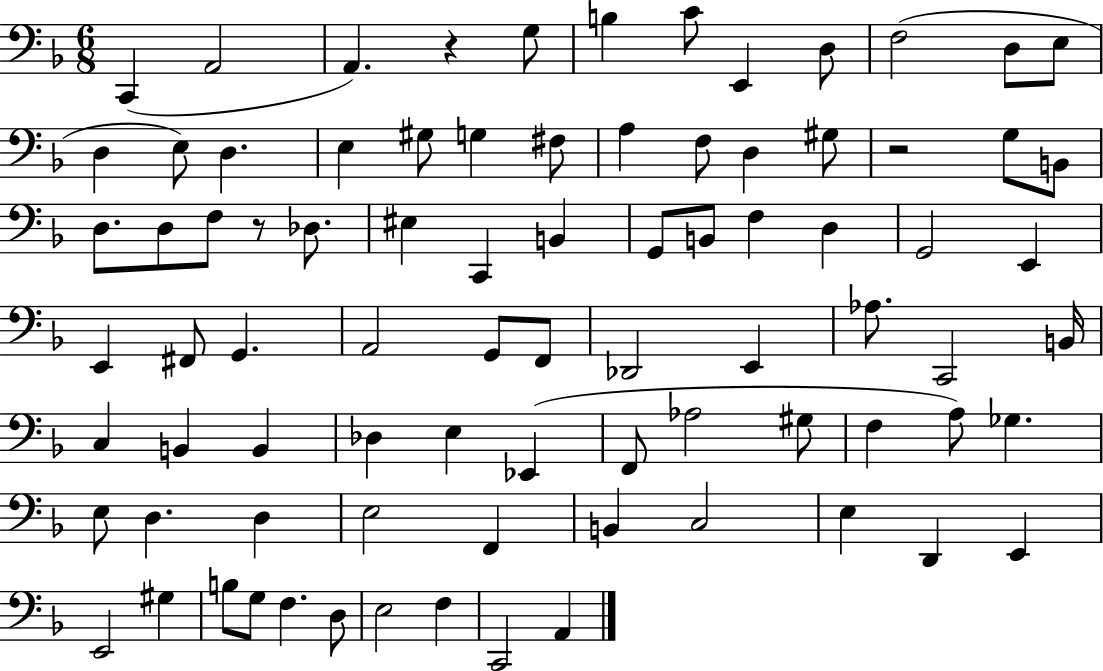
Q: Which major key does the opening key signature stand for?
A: F major